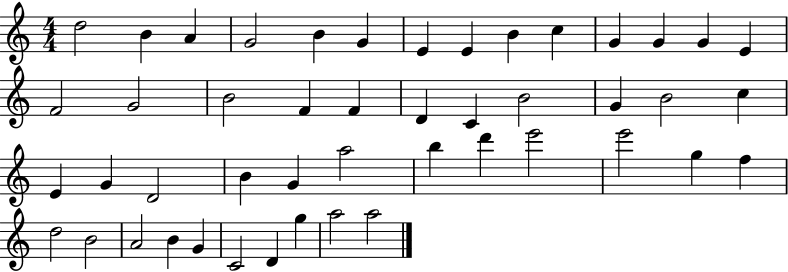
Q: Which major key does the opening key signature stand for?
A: C major